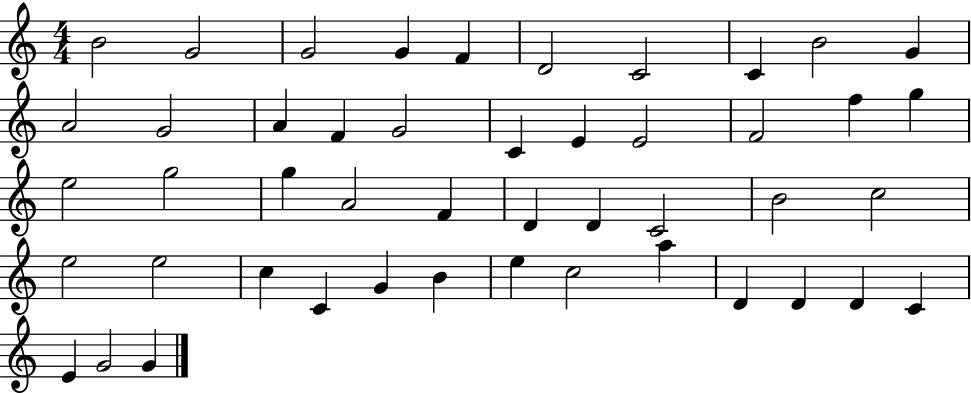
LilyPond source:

{
  \clef treble
  \numericTimeSignature
  \time 4/4
  \key c \major
  b'2 g'2 | g'2 g'4 f'4 | d'2 c'2 | c'4 b'2 g'4 | \break a'2 g'2 | a'4 f'4 g'2 | c'4 e'4 e'2 | f'2 f''4 g''4 | \break e''2 g''2 | g''4 a'2 f'4 | d'4 d'4 c'2 | b'2 c''2 | \break e''2 e''2 | c''4 c'4 g'4 b'4 | e''4 c''2 a''4 | d'4 d'4 d'4 c'4 | \break e'4 g'2 g'4 | \bar "|."
}